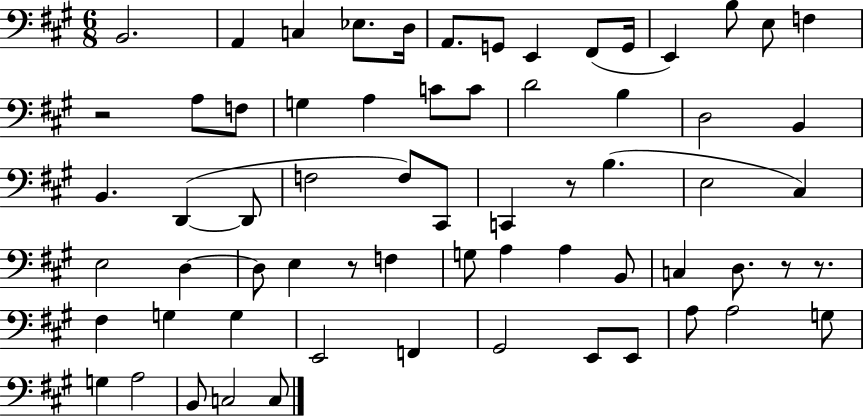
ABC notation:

X:1
T:
M:6/8
L:1/8
K:A clef=bass
B,,6 | A,,2 =C,2 _E,3/2 D,/2 | A,,3/2 =G,, E,,2 (F,, =G,,/2 | E,,2) B, E, =F,2 |
z4 A, =F, | =G,2 A,2 =C =C | D4 B,2 | D,4 B,,2 |
B,,3 (D,,2- D,, | =F,4 =F,) C,, | =C,,2 z (B,3 | E,4 C,2) |
E,4 D,2- | D, E,2 z =F,2 | =G, A,2 A,2 B,, | =C,2 D,3/2 z z3/2 |
F,2 =G,2 =G,2 | E,,4 =F,,2 | G,,4 E,, E,, | A, A,4 =G, |
=G,2 A,4 | B,, =C,4 =C, |]